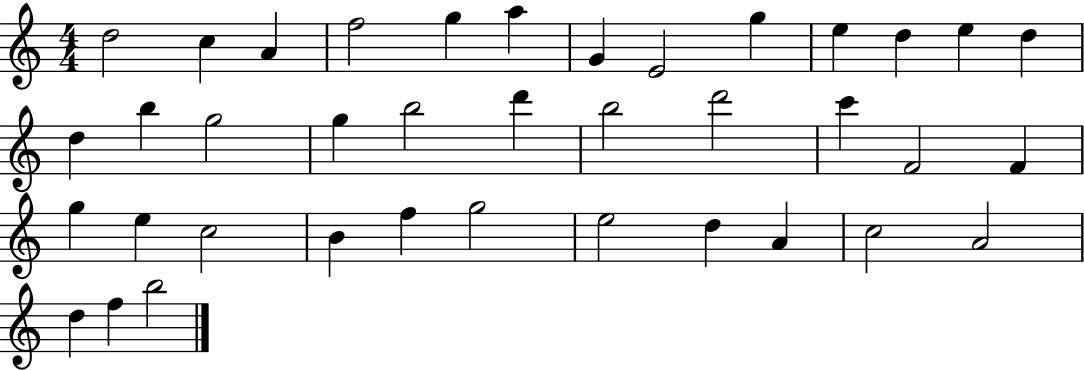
D5/h C5/q A4/q F5/h G5/q A5/q G4/q E4/h G5/q E5/q D5/q E5/q D5/q D5/q B5/q G5/h G5/q B5/h D6/q B5/h D6/h C6/q F4/h F4/q G5/q E5/q C5/h B4/q F5/q G5/h E5/h D5/q A4/q C5/h A4/h D5/q F5/q B5/h